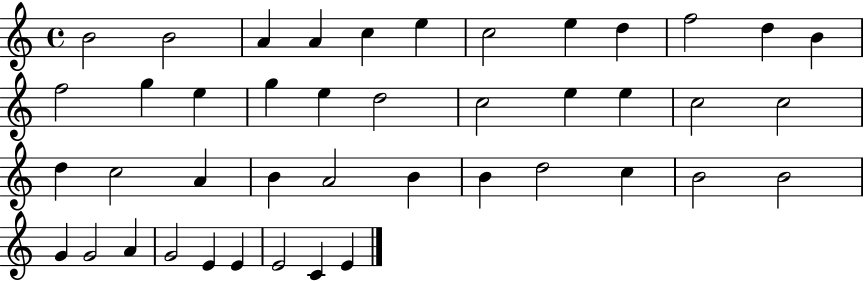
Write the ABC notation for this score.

X:1
T:
M:C
L:1/8
K:C
B4 B4 | A2 A2 c2 e2 | c4 e2 d2 | f4 d2 B2 |
f4 g2 e2 | g2 e2 d4 | c4 e2 e2 | c4 c4 |
d2 c4 A2 | B2 A4 B2 | B2 d4 c2 | B4 B4 |
G2 G4 A2 | G4 E2 E2 | E4 C2 E2 |]